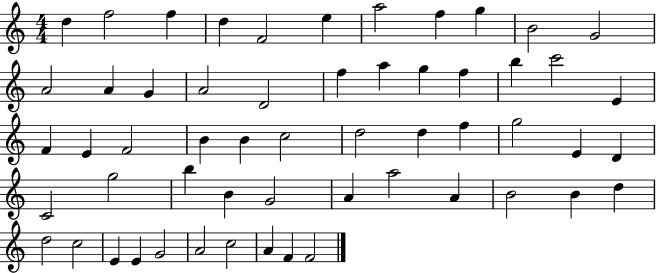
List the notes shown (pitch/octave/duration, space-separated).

D5/q F5/h F5/q D5/q F4/h E5/q A5/h F5/q G5/q B4/h G4/h A4/h A4/q G4/q A4/h D4/h F5/q A5/q G5/q F5/q B5/q C6/h E4/q F4/q E4/q F4/h B4/q B4/q C5/h D5/h D5/q F5/q G5/h E4/q D4/q C4/h G5/h B5/q B4/q G4/h A4/q A5/h A4/q B4/h B4/q D5/q D5/h C5/h E4/q E4/q G4/h A4/h C5/h A4/q F4/q F4/h